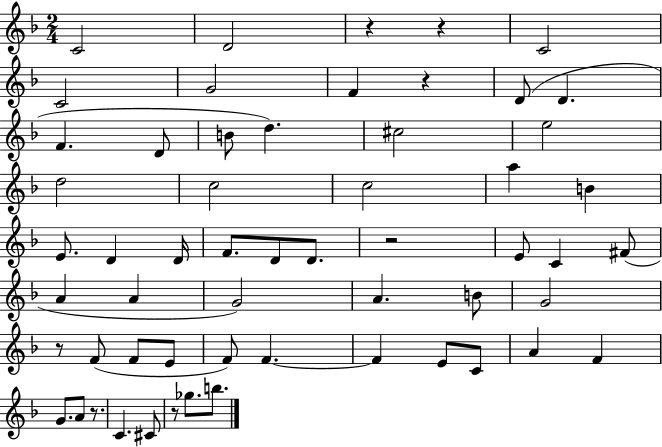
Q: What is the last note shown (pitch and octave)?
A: B5